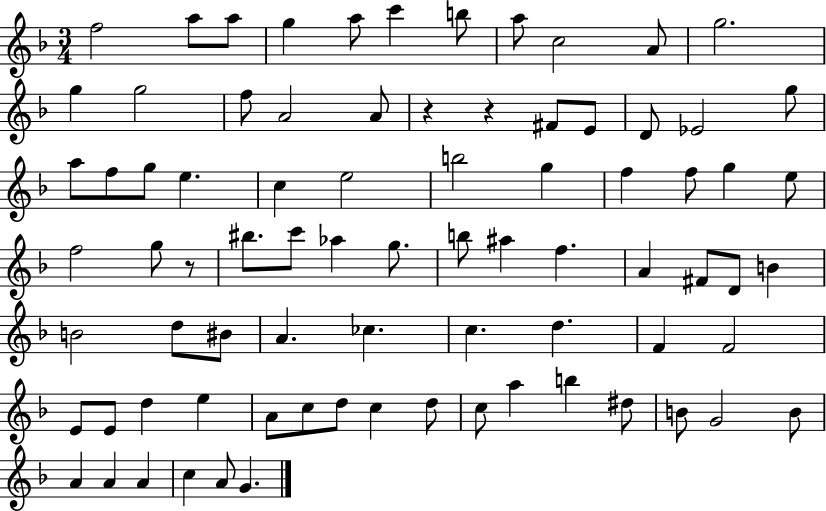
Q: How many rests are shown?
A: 3